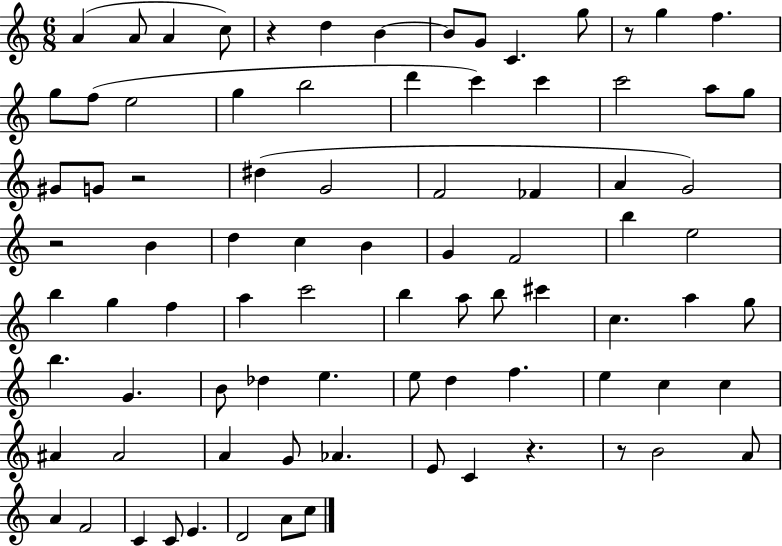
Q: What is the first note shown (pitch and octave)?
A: A4